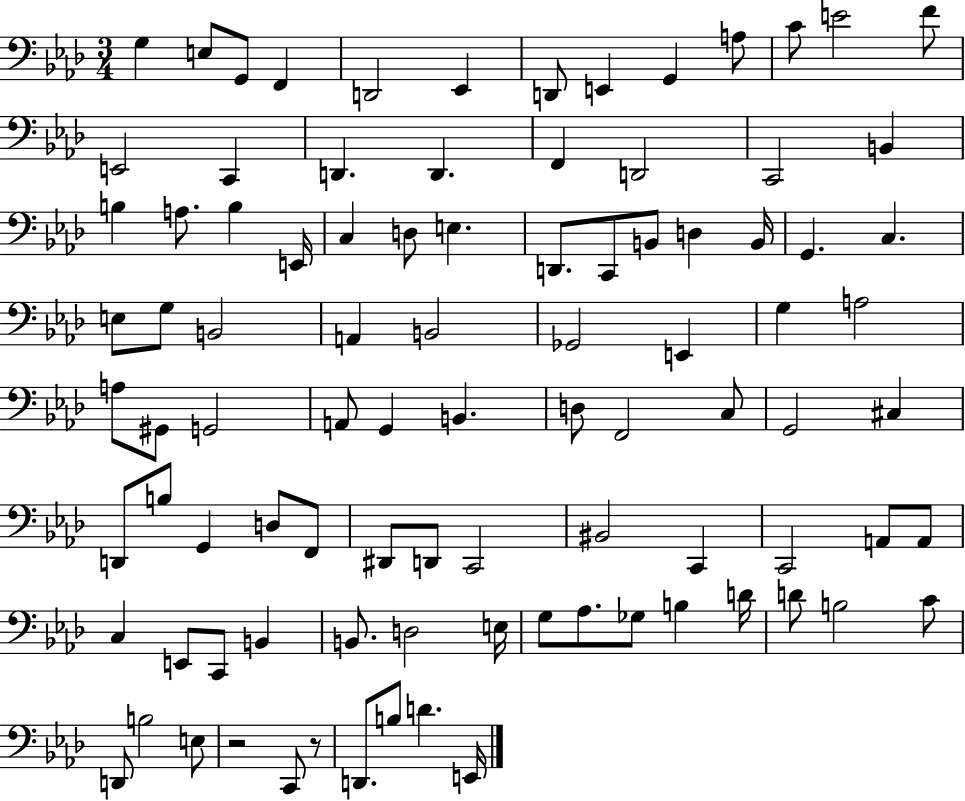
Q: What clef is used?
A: bass